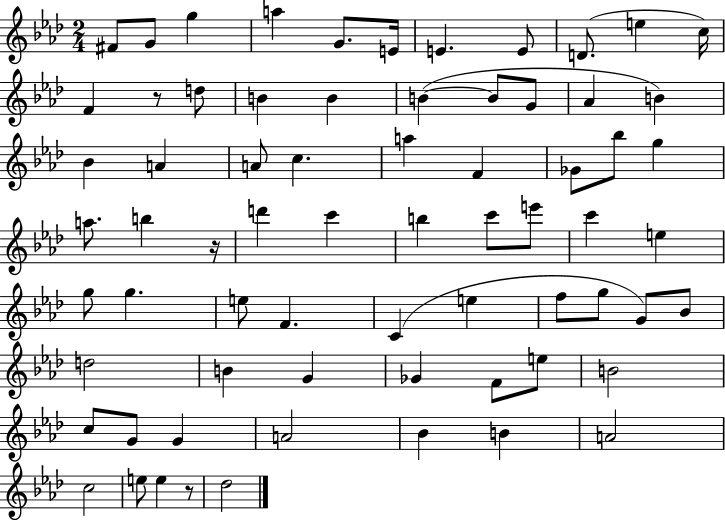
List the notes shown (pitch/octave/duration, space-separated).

F#4/e G4/e G5/q A5/q G4/e. E4/s E4/q. E4/e D4/e. E5/q C5/s F4/q R/e D5/e B4/q B4/q B4/q B4/e G4/e Ab4/q B4/q Bb4/q A4/q A4/e C5/q. A5/q F4/q Gb4/e Bb5/e G5/q A5/e. B5/q R/s D6/q C6/q B5/q C6/e E6/e C6/q E5/q G5/e G5/q. E5/e F4/q. C4/q E5/q F5/e G5/e G4/e Bb4/e D5/h B4/q G4/q Gb4/q F4/e E5/e B4/h C5/e G4/e G4/q A4/h Bb4/q B4/q A4/h C5/h E5/e E5/q R/e Db5/h